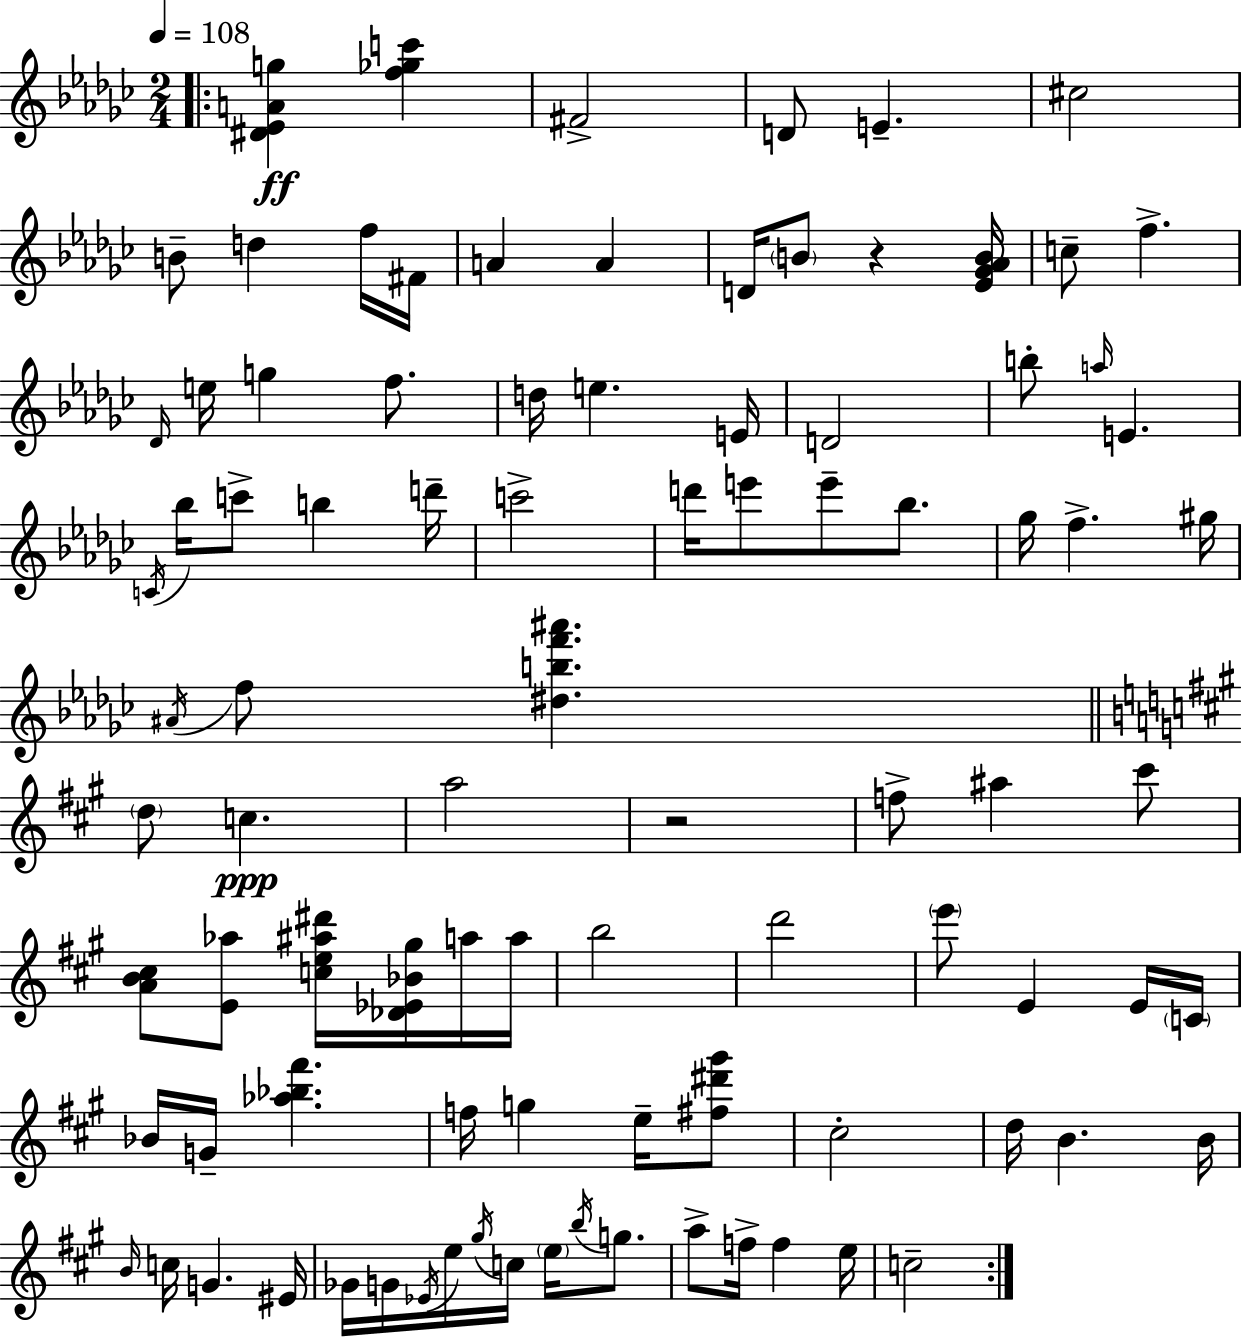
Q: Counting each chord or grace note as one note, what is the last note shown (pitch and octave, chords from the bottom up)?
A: C5